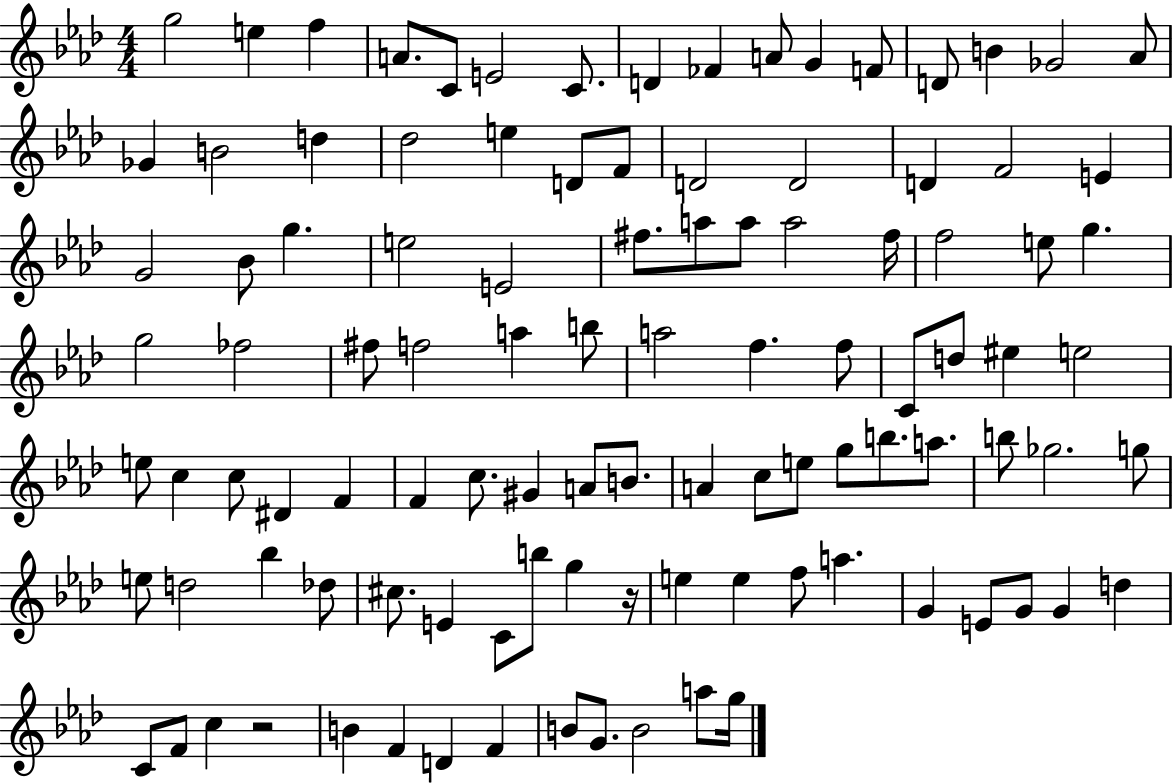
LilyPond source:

{
  \clef treble
  \numericTimeSignature
  \time 4/4
  \key aes \major
  g''2 e''4 f''4 | a'8. c'8 e'2 c'8. | d'4 fes'4 a'8 g'4 f'8 | d'8 b'4 ges'2 aes'8 | \break ges'4 b'2 d''4 | des''2 e''4 d'8 f'8 | d'2 d'2 | d'4 f'2 e'4 | \break g'2 bes'8 g''4. | e''2 e'2 | fis''8. a''8 a''8 a''2 fis''16 | f''2 e''8 g''4. | \break g''2 fes''2 | fis''8 f''2 a''4 b''8 | a''2 f''4. f''8 | c'8 d''8 eis''4 e''2 | \break e''8 c''4 c''8 dis'4 f'4 | f'4 c''8. gis'4 a'8 b'8. | a'4 c''8 e''8 g''8 b''8. a''8. | b''8 ges''2. g''8 | \break e''8 d''2 bes''4 des''8 | cis''8. e'4 c'8 b''8 g''4 r16 | e''4 e''4 f''8 a''4. | g'4 e'8 g'8 g'4 d''4 | \break c'8 f'8 c''4 r2 | b'4 f'4 d'4 f'4 | b'8 g'8. b'2 a''8 g''16 | \bar "|."
}